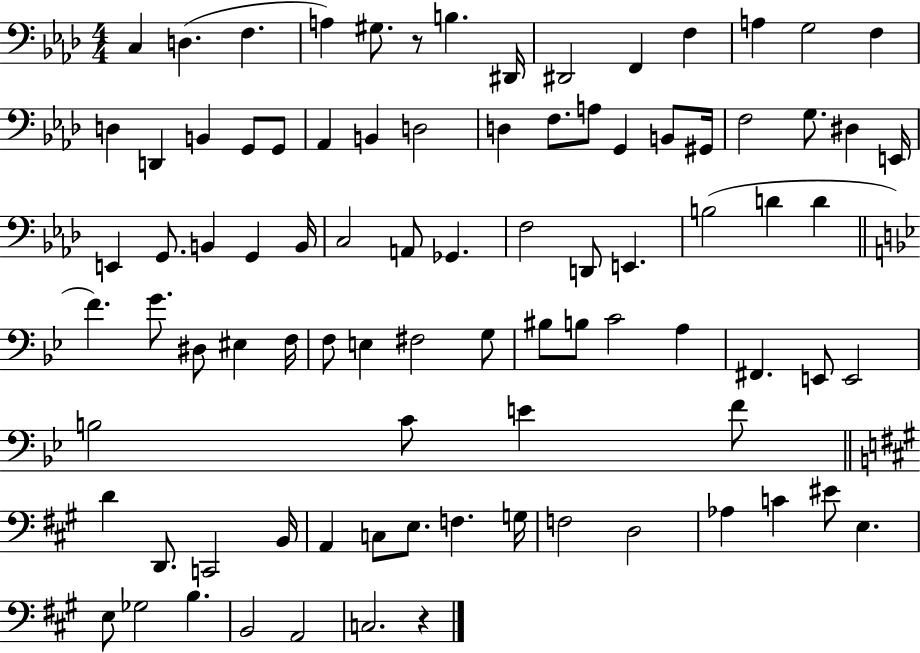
X:1
T:
M:4/4
L:1/8
K:Ab clef=bass
C,2 (=D,3 F,3 | =A,2) ^G,3/2 z =B,3 ^D,,/2 | ^D,,4 F,,2 F,2 | =A,2 G,4 F,2 |
=D,2 =D,,2 =B,,2 G,, G,, | A,,2 =B,,2 =D,4 | =D,2 F,3/2 =A, G,,2 =B,, ^G,,/2 | F,4 G,3/2 ^D,2 =E,,/2 |
=E,,2 G,,3/2 =B,,2 G,,2 =B,,/2 | C,4 =A,, _G,,3 | F,4 =D,, =E,,3 | (=B,4 =D2 =D2 ||
K:Bb clef=bass
F3) G3/2 ^D, ^E,2 F,/2 | F, =E,2 ^F,4 G, | ^B, =B, C4 A,2 | ^F,,3 =E,, =E,,4 |
=B,4 C =E2 F ||
K:A clef=bass
D2 D,,3/2 =C,,4 B,,/2 | A,,2 =C, E,3/2 =F,3 =G,/2 | =F,4 D,4 | _A,2 =C2 ^E =E,3 |
E, _G,4 B,3 | B,,4 A,,4 | =C,6 z2 |]